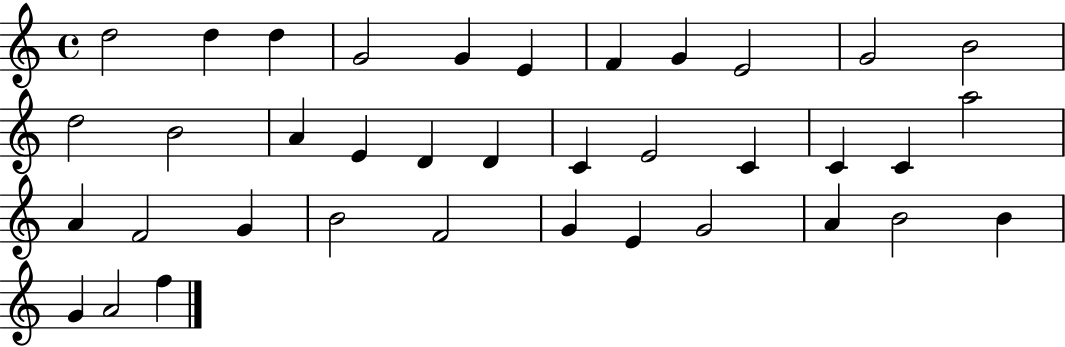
D5/h D5/q D5/q G4/h G4/q E4/q F4/q G4/q E4/h G4/h B4/h D5/h B4/h A4/q E4/q D4/q D4/q C4/q E4/h C4/q C4/q C4/q A5/h A4/q F4/h G4/q B4/h F4/h G4/q E4/q G4/h A4/q B4/h B4/q G4/q A4/h F5/q